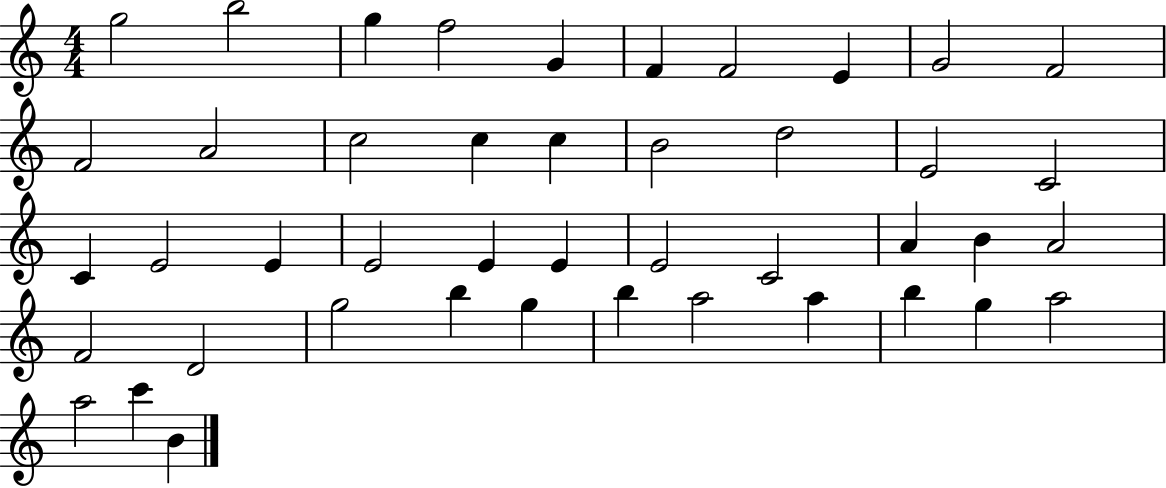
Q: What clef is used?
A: treble